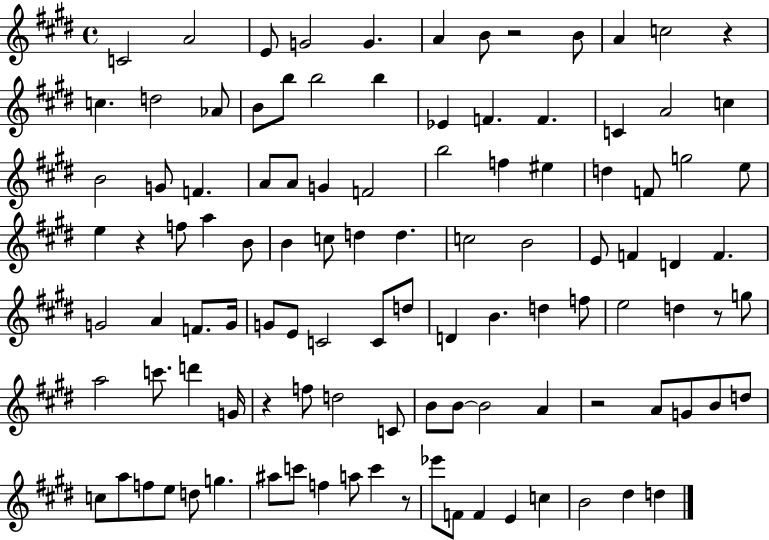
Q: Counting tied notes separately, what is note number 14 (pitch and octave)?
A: B4